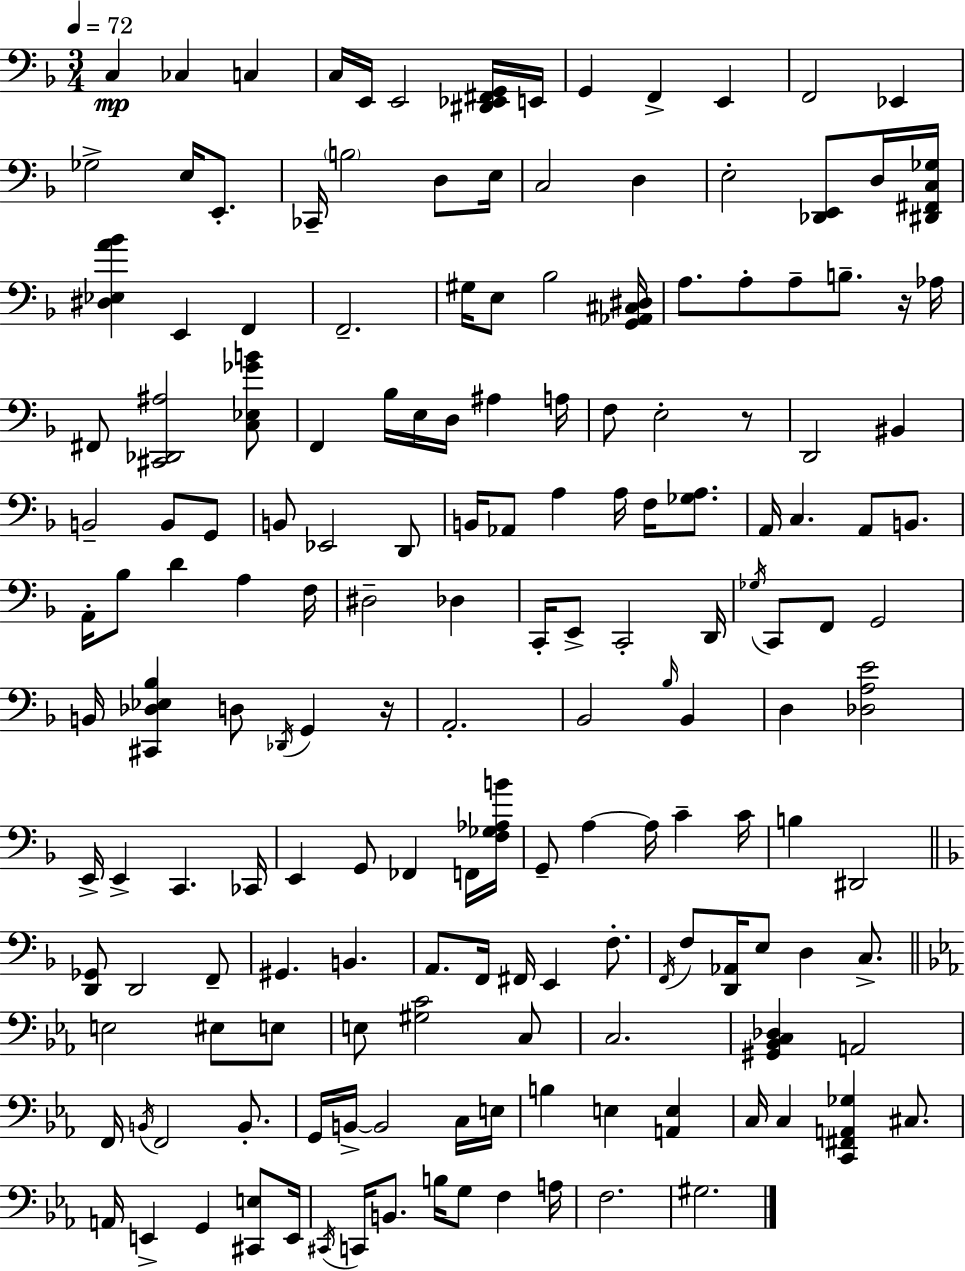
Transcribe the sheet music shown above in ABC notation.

X:1
T:
M:3/4
L:1/8
Q:1/4=72
K:Dm clef=bass
!mp!C,2 _C,2 =C,2 | C,/2 E,,/2 E,,4 [^D,,_E,,^F,,G,,]/2 =E,,/2 | G,,2 !accent!F,,2 E,,2 | F,,4 _E,,2 |
!accent!_G,4 E,/2 .E,,3/2 | !tenuto!_C,,/2 =B,4 D, E,/2 | C,4 D,2 | .E,4 [_D,,E,,] =D,/2 [^D,,^F,,C,_G,]/2 |
[^D,_E,AB]2 =E,,2 F,,2 | !tenuto!F,,6 | ^G,/2 E, B,4 [=G,,_A,,^C,^D,]/2 | A,3/2 .A, !tenuto!A, !tenuto!=B,3/2 z/2 _A,/2 |
^F,, [^C,,_D,,^A,]4 [=C,_E,_G=B] | F,,2 B,/2 E,/2 D,/2 ^A,2 =A,/2 | F, .E,4 z | D,,4 ^B,,2 |
!tenuto!=B,,4 =B,, G,, | =B,, _E,,4 D,, | =B,,/2 _A,, =A,2 =A,/2 F,/2 [_G,=A,]3/2 | A,,/2 C,3 A,, =B,,3/2 |
.A,,/2 B, D2 A,2 F,/2 | !tenuto!^D,4 _D,2 | .C,,/2 !accent!E,, .C,,4 D,,/2 | {/_G,/2} C,, F,, =G,,4 |
=B,,/2 [^C,,_D,_E,_B,]2 =D, {/_D,,/2} G,,2 z/2 | .A,,6 | B,,4 {B,/2} B,,2 | D,2 [_D,A,E]4 |
!accent!E,,/2 !accent!E,,2 C,,3 _C,,/2 | E,,2 G,, _F,,2 =F,,/2 [=F,_G,_A,=B]/2 | !tenuto!G,, A,2- A,/2 !tenuto!C2 C/2 | =B,2 ^D,,4 ||
K:Dm clef=bass
[D,,_G,,] D,,4 !tenuto!F,, | ^G,,3 =B,,3 | A,,3/2 F,,/2 ^F,,/2 E,,2 .=F,3/2 | {/F,,/2} F, [D,,_A,,]/2 E, D,2 !accent!C,3/2 ||
K:Eb clef=bass
=E,4 ^E, =E, | =E, [^G,C]4 C, | C,6 | [^G,,B,,C,_D,]2 =A,,4 |
F,,/2 {/=B,,/2} F,,4 .=B,,3/2 | G,,/2 !accent!=B,,/2- =B,,4 C,/2 =E,/2 | =B,2 =E,2 [=A,,=E,]2 | C,/2 C,2 [C,,^F,,=A,,_G,]2 ^C,3/2 |
=A,,/2 !accent!=E,,2 G,,2 [^C,,=E,] =E,,/2 | {/^C,,/2} =C,,/2 =B,,3/2 =B,/2 G, F,2 =A,/2 | F,6 | ^G,6 |]